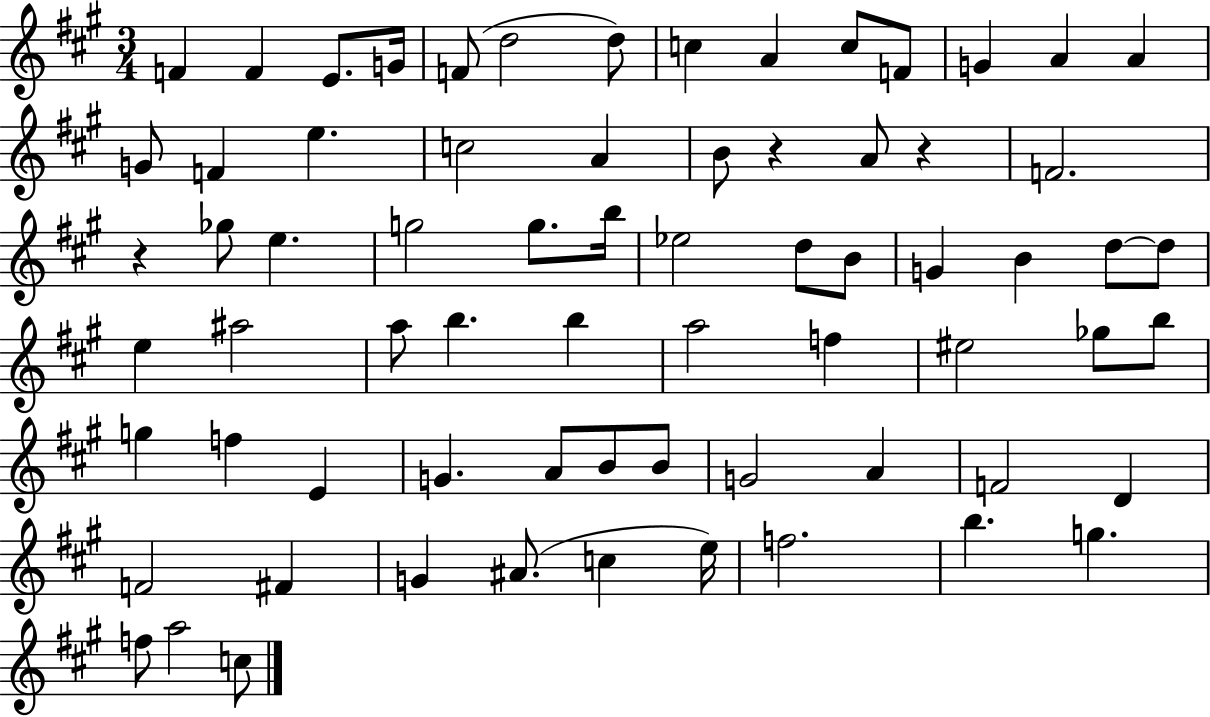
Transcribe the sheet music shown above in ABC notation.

X:1
T:
M:3/4
L:1/8
K:A
=F2 =F2 E3/2 =G/2 | (=F d4 d) | =c2 A2 =c =F | =G2 A2 A2 |
=G =F2 e3 | =c4 A2 | B z2 A z2 | =F6 |
z2 _g e3 | =g4 =g3/2 b/2 | _e4 d B | =G2 B2 d- d |
e2 ^a4 | a b3 b2 | a4 =f2 | ^e4 _g b |
=g2 =f2 E2 | =G3 A B B | =G4 A2 | =F4 D2 |
=F4 ^F2 | =G2 (^A3/2 =c2 e/2) | =f6 | b3 =g3 |
=f a4 =c |]